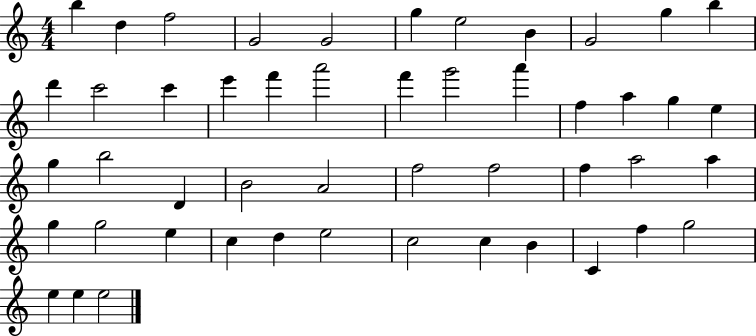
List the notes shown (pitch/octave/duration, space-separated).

B5/q D5/q F5/h G4/h G4/h G5/q E5/h B4/q G4/h G5/q B5/q D6/q C6/h C6/q E6/q F6/q A6/h F6/q G6/h A6/q F5/q A5/q G5/q E5/q G5/q B5/h D4/q B4/h A4/h F5/h F5/h F5/q A5/h A5/q G5/q G5/h E5/q C5/q D5/q E5/h C5/h C5/q B4/q C4/q F5/q G5/h E5/q E5/q E5/h